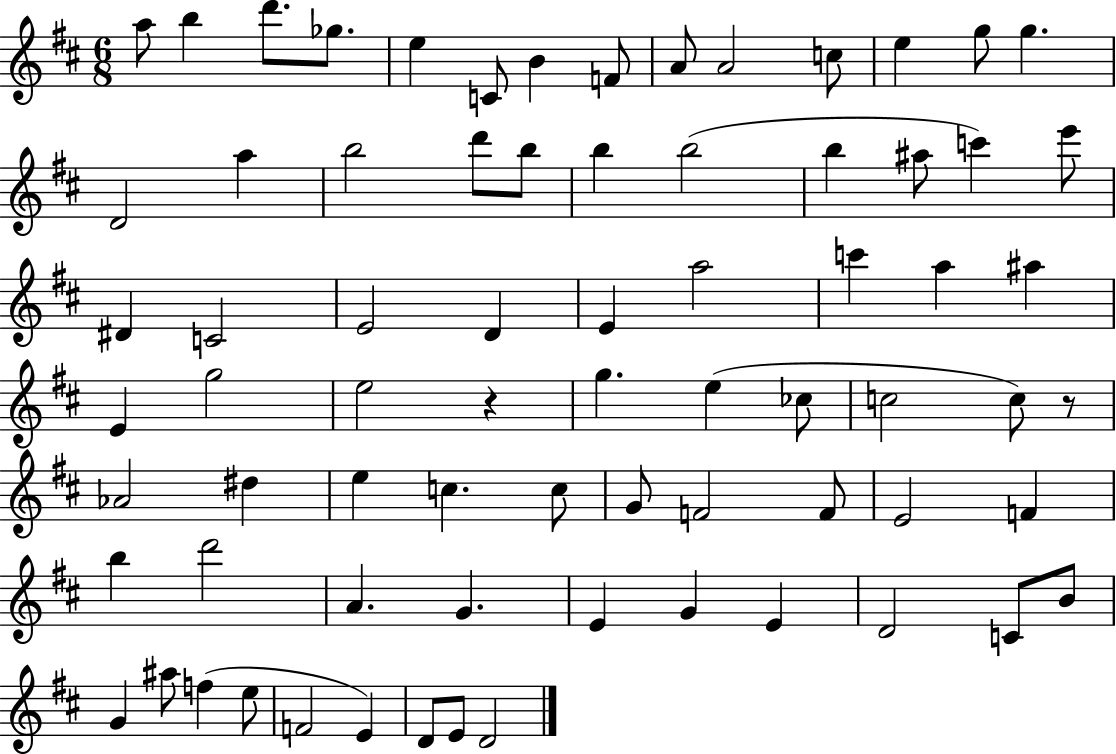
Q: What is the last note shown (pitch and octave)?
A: D4